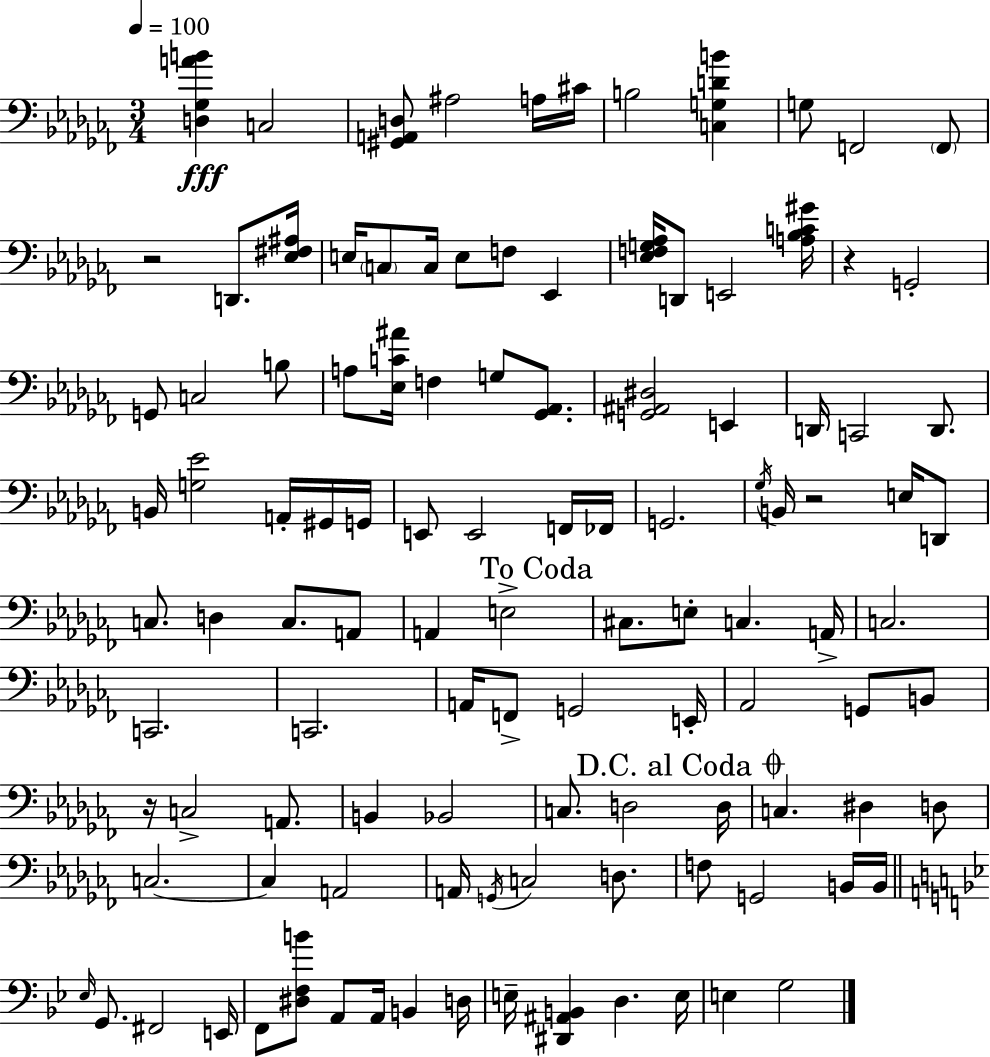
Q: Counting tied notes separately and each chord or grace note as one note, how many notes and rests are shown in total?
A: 112